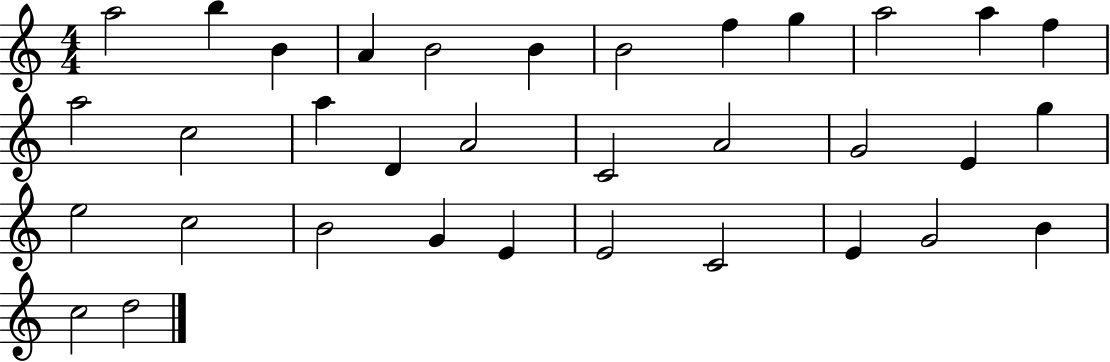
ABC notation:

X:1
T:
M:4/4
L:1/8
K:C
a4 b2 B2 | A2 B4 B2 | B4 f2 g2 | a4 a2 f2 |
a4 c4 | a2 D2 A4 | C4 A4 | G4 E2 g2 |
e4 c4 | B4 G2 E2 | E4 C4 | E2 G4 B2 |
c4 d4 |]